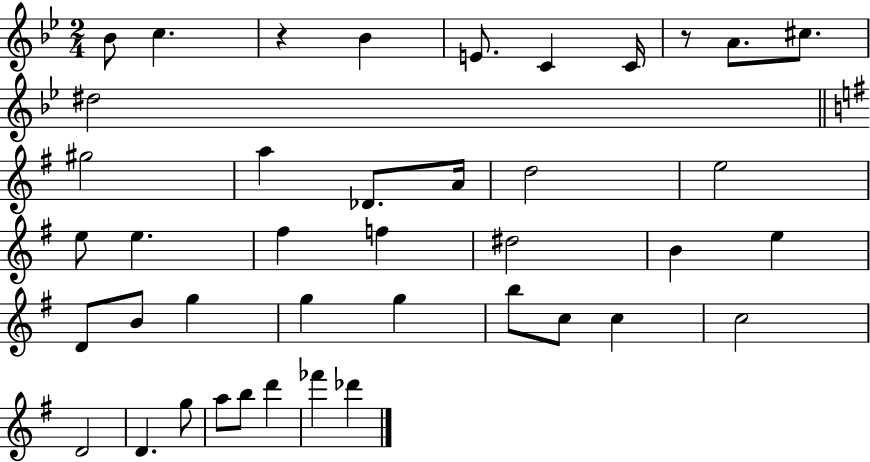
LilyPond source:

{
  \clef treble
  \numericTimeSignature
  \time 2/4
  \key bes \major
  bes'8 c''4. | r4 bes'4 | e'8. c'4 c'16 | r8 a'8. cis''8. | \break dis''2 | \bar "||" \break \key e \minor gis''2 | a''4 des'8. a'16 | d''2 | e''2 | \break e''8 e''4. | fis''4 f''4 | dis''2 | b'4 e''4 | \break d'8 b'8 g''4 | g''4 g''4 | b''8 c''8 c''4 | c''2 | \break d'2 | d'4. g''8 | a''8 b''8 d'''4 | fes'''4 des'''4 | \break \bar "|."
}